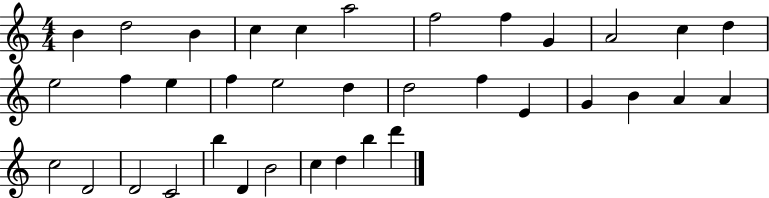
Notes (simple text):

B4/q D5/h B4/q C5/q C5/q A5/h F5/h F5/q G4/q A4/h C5/q D5/q E5/h F5/q E5/q F5/q E5/h D5/q D5/h F5/q E4/q G4/q B4/q A4/q A4/q C5/h D4/h D4/h C4/h B5/q D4/q B4/h C5/q D5/q B5/q D6/q